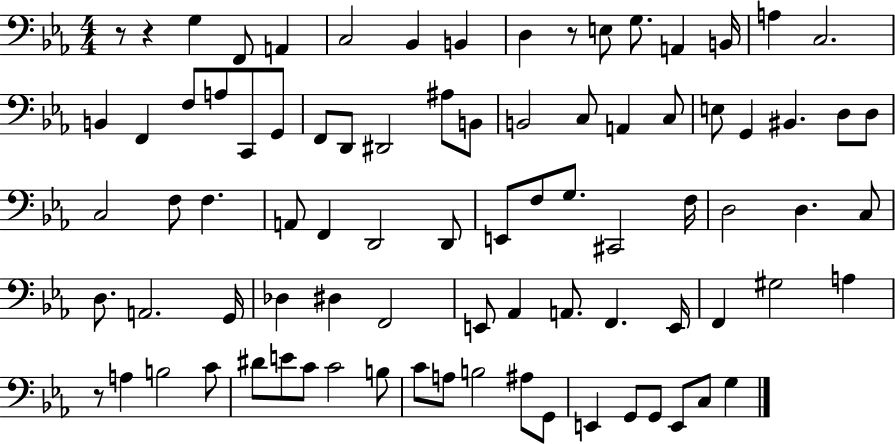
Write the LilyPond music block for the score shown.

{
  \clef bass
  \numericTimeSignature
  \time 4/4
  \key ees \major
  r8 r4 g4 f,8 a,4 | c2 bes,4 b,4 | d4 r8 e8 g8. a,4 b,16 | a4 c2. | \break b,4 f,4 f8 a8 c,8 g,8 | f,8 d,8 dis,2 ais8 b,8 | b,2 c8 a,4 c8 | e8 g,4 bis,4. d8 d8 | \break c2 f8 f4. | a,8 f,4 d,2 d,8 | e,8 f8 g8. cis,2 f16 | d2 d4. c8 | \break d8. a,2. g,16 | des4 dis4 f,2 | e,8 aes,4 a,8. f,4. e,16 | f,4 gis2 a4 | \break r8 a4 b2 c'8 | dis'8 e'8 c'8 c'2 b8 | c'8 a8 b2 ais8 g,8 | e,4 g,8 g,8 e,8 c8 g4 | \break \bar "|."
}